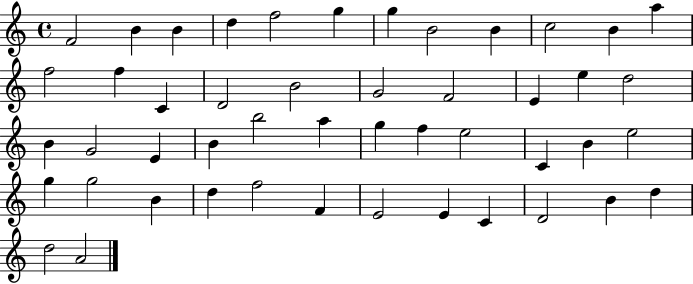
{
  \clef treble
  \time 4/4
  \defaultTimeSignature
  \key c \major
  f'2 b'4 b'4 | d''4 f''2 g''4 | g''4 b'2 b'4 | c''2 b'4 a''4 | \break f''2 f''4 c'4 | d'2 b'2 | g'2 f'2 | e'4 e''4 d''2 | \break b'4 g'2 e'4 | b'4 b''2 a''4 | g''4 f''4 e''2 | c'4 b'4 e''2 | \break g''4 g''2 b'4 | d''4 f''2 f'4 | e'2 e'4 c'4 | d'2 b'4 d''4 | \break d''2 a'2 | \bar "|."
}